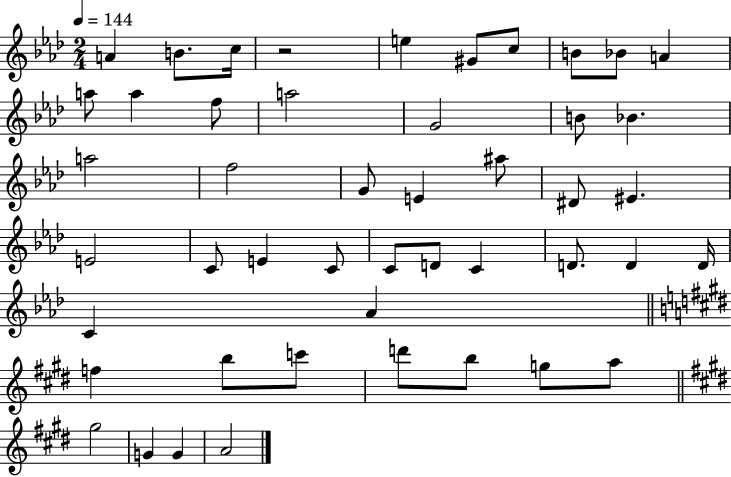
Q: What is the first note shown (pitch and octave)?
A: A4